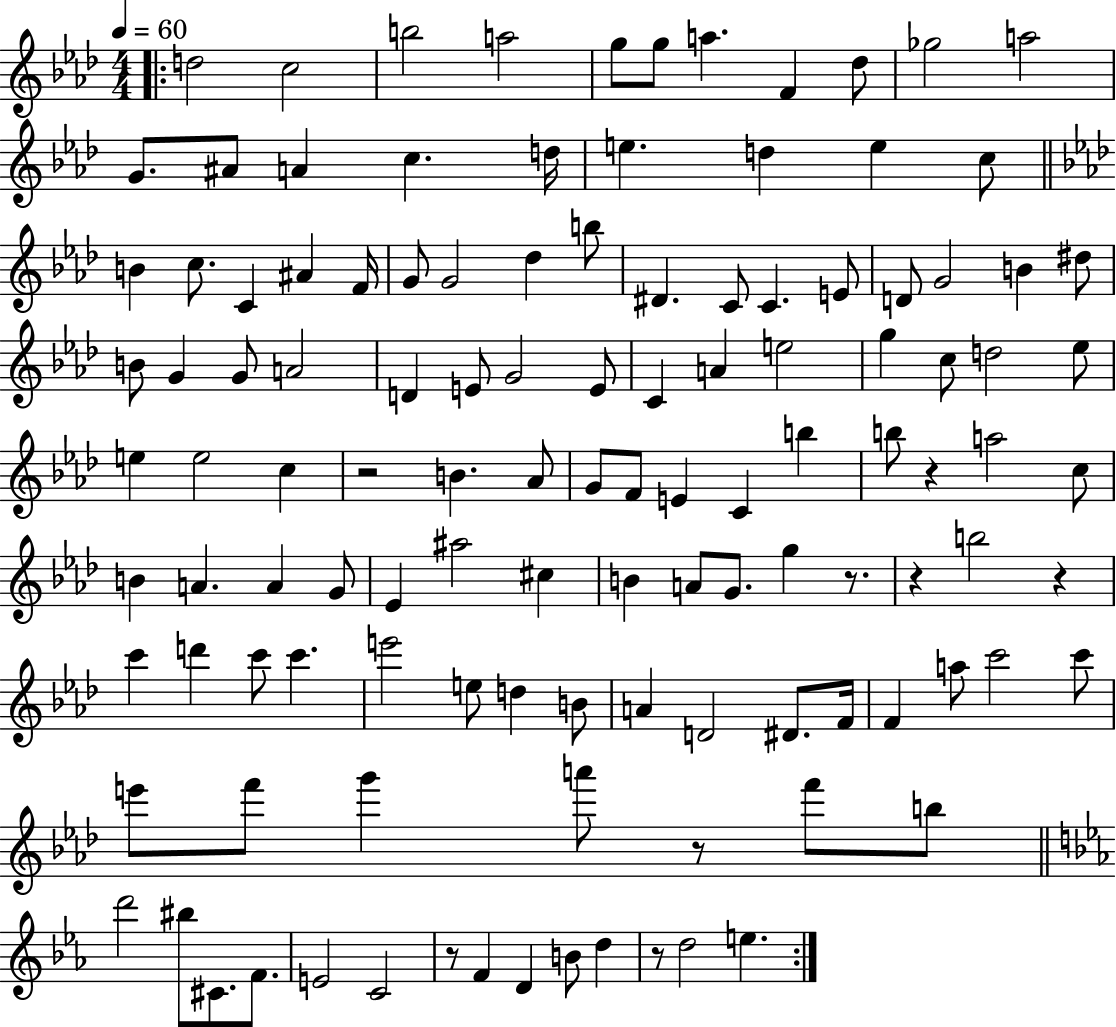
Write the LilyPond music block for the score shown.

{
  \clef treble
  \numericTimeSignature
  \time 4/4
  \key aes \major
  \tempo 4 = 60
  \repeat volta 2 { \bar ".|:" d''2 c''2 | b''2 a''2 | g''8 g''8 a''4. f'4 des''8 | ges''2 a''2 | \break g'8. ais'8 a'4 c''4. d''16 | e''4. d''4 e''4 c''8 | \bar "||" \break \key aes \major b'4 c''8. c'4 ais'4 f'16 | g'8 g'2 des''4 b''8 | dis'4. c'8 c'4. e'8 | d'8 g'2 b'4 dis''8 | \break b'8 g'4 g'8 a'2 | d'4 e'8 g'2 e'8 | c'4 a'4 e''2 | g''4 c''8 d''2 ees''8 | \break e''4 e''2 c''4 | r2 b'4. aes'8 | g'8 f'8 e'4 c'4 b''4 | b''8 r4 a''2 c''8 | \break b'4 a'4. a'4 g'8 | ees'4 ais''2 cis''4 | b'4 a'8 g'8. g''4 r8. | r4 b''2 r4 | \break c'''4 d'''4 c'''8 c'''4. | e'''2 e''8 d''4 b'8 | a'4 d'2 dis'8. f'16 | f'4 a''8 c'''2 c'''8 | \break e'''8 f'''8 g'''4 a'''8 r8 f'''8 b''8 | \bar "||" \break \key c \minor d'''2 bis''8 cis'8. f'8. | e'2 c'2 | r8 f'4 d'4 b'8 d''4 | r8 d''2 e''4. | \break }
}